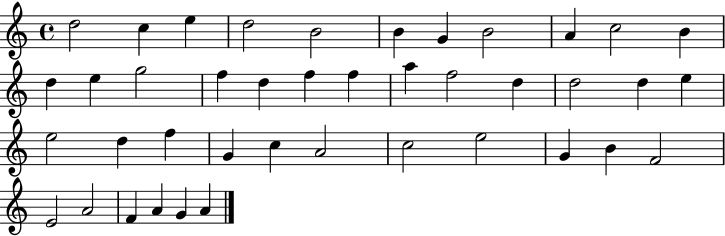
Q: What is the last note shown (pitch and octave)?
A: A4